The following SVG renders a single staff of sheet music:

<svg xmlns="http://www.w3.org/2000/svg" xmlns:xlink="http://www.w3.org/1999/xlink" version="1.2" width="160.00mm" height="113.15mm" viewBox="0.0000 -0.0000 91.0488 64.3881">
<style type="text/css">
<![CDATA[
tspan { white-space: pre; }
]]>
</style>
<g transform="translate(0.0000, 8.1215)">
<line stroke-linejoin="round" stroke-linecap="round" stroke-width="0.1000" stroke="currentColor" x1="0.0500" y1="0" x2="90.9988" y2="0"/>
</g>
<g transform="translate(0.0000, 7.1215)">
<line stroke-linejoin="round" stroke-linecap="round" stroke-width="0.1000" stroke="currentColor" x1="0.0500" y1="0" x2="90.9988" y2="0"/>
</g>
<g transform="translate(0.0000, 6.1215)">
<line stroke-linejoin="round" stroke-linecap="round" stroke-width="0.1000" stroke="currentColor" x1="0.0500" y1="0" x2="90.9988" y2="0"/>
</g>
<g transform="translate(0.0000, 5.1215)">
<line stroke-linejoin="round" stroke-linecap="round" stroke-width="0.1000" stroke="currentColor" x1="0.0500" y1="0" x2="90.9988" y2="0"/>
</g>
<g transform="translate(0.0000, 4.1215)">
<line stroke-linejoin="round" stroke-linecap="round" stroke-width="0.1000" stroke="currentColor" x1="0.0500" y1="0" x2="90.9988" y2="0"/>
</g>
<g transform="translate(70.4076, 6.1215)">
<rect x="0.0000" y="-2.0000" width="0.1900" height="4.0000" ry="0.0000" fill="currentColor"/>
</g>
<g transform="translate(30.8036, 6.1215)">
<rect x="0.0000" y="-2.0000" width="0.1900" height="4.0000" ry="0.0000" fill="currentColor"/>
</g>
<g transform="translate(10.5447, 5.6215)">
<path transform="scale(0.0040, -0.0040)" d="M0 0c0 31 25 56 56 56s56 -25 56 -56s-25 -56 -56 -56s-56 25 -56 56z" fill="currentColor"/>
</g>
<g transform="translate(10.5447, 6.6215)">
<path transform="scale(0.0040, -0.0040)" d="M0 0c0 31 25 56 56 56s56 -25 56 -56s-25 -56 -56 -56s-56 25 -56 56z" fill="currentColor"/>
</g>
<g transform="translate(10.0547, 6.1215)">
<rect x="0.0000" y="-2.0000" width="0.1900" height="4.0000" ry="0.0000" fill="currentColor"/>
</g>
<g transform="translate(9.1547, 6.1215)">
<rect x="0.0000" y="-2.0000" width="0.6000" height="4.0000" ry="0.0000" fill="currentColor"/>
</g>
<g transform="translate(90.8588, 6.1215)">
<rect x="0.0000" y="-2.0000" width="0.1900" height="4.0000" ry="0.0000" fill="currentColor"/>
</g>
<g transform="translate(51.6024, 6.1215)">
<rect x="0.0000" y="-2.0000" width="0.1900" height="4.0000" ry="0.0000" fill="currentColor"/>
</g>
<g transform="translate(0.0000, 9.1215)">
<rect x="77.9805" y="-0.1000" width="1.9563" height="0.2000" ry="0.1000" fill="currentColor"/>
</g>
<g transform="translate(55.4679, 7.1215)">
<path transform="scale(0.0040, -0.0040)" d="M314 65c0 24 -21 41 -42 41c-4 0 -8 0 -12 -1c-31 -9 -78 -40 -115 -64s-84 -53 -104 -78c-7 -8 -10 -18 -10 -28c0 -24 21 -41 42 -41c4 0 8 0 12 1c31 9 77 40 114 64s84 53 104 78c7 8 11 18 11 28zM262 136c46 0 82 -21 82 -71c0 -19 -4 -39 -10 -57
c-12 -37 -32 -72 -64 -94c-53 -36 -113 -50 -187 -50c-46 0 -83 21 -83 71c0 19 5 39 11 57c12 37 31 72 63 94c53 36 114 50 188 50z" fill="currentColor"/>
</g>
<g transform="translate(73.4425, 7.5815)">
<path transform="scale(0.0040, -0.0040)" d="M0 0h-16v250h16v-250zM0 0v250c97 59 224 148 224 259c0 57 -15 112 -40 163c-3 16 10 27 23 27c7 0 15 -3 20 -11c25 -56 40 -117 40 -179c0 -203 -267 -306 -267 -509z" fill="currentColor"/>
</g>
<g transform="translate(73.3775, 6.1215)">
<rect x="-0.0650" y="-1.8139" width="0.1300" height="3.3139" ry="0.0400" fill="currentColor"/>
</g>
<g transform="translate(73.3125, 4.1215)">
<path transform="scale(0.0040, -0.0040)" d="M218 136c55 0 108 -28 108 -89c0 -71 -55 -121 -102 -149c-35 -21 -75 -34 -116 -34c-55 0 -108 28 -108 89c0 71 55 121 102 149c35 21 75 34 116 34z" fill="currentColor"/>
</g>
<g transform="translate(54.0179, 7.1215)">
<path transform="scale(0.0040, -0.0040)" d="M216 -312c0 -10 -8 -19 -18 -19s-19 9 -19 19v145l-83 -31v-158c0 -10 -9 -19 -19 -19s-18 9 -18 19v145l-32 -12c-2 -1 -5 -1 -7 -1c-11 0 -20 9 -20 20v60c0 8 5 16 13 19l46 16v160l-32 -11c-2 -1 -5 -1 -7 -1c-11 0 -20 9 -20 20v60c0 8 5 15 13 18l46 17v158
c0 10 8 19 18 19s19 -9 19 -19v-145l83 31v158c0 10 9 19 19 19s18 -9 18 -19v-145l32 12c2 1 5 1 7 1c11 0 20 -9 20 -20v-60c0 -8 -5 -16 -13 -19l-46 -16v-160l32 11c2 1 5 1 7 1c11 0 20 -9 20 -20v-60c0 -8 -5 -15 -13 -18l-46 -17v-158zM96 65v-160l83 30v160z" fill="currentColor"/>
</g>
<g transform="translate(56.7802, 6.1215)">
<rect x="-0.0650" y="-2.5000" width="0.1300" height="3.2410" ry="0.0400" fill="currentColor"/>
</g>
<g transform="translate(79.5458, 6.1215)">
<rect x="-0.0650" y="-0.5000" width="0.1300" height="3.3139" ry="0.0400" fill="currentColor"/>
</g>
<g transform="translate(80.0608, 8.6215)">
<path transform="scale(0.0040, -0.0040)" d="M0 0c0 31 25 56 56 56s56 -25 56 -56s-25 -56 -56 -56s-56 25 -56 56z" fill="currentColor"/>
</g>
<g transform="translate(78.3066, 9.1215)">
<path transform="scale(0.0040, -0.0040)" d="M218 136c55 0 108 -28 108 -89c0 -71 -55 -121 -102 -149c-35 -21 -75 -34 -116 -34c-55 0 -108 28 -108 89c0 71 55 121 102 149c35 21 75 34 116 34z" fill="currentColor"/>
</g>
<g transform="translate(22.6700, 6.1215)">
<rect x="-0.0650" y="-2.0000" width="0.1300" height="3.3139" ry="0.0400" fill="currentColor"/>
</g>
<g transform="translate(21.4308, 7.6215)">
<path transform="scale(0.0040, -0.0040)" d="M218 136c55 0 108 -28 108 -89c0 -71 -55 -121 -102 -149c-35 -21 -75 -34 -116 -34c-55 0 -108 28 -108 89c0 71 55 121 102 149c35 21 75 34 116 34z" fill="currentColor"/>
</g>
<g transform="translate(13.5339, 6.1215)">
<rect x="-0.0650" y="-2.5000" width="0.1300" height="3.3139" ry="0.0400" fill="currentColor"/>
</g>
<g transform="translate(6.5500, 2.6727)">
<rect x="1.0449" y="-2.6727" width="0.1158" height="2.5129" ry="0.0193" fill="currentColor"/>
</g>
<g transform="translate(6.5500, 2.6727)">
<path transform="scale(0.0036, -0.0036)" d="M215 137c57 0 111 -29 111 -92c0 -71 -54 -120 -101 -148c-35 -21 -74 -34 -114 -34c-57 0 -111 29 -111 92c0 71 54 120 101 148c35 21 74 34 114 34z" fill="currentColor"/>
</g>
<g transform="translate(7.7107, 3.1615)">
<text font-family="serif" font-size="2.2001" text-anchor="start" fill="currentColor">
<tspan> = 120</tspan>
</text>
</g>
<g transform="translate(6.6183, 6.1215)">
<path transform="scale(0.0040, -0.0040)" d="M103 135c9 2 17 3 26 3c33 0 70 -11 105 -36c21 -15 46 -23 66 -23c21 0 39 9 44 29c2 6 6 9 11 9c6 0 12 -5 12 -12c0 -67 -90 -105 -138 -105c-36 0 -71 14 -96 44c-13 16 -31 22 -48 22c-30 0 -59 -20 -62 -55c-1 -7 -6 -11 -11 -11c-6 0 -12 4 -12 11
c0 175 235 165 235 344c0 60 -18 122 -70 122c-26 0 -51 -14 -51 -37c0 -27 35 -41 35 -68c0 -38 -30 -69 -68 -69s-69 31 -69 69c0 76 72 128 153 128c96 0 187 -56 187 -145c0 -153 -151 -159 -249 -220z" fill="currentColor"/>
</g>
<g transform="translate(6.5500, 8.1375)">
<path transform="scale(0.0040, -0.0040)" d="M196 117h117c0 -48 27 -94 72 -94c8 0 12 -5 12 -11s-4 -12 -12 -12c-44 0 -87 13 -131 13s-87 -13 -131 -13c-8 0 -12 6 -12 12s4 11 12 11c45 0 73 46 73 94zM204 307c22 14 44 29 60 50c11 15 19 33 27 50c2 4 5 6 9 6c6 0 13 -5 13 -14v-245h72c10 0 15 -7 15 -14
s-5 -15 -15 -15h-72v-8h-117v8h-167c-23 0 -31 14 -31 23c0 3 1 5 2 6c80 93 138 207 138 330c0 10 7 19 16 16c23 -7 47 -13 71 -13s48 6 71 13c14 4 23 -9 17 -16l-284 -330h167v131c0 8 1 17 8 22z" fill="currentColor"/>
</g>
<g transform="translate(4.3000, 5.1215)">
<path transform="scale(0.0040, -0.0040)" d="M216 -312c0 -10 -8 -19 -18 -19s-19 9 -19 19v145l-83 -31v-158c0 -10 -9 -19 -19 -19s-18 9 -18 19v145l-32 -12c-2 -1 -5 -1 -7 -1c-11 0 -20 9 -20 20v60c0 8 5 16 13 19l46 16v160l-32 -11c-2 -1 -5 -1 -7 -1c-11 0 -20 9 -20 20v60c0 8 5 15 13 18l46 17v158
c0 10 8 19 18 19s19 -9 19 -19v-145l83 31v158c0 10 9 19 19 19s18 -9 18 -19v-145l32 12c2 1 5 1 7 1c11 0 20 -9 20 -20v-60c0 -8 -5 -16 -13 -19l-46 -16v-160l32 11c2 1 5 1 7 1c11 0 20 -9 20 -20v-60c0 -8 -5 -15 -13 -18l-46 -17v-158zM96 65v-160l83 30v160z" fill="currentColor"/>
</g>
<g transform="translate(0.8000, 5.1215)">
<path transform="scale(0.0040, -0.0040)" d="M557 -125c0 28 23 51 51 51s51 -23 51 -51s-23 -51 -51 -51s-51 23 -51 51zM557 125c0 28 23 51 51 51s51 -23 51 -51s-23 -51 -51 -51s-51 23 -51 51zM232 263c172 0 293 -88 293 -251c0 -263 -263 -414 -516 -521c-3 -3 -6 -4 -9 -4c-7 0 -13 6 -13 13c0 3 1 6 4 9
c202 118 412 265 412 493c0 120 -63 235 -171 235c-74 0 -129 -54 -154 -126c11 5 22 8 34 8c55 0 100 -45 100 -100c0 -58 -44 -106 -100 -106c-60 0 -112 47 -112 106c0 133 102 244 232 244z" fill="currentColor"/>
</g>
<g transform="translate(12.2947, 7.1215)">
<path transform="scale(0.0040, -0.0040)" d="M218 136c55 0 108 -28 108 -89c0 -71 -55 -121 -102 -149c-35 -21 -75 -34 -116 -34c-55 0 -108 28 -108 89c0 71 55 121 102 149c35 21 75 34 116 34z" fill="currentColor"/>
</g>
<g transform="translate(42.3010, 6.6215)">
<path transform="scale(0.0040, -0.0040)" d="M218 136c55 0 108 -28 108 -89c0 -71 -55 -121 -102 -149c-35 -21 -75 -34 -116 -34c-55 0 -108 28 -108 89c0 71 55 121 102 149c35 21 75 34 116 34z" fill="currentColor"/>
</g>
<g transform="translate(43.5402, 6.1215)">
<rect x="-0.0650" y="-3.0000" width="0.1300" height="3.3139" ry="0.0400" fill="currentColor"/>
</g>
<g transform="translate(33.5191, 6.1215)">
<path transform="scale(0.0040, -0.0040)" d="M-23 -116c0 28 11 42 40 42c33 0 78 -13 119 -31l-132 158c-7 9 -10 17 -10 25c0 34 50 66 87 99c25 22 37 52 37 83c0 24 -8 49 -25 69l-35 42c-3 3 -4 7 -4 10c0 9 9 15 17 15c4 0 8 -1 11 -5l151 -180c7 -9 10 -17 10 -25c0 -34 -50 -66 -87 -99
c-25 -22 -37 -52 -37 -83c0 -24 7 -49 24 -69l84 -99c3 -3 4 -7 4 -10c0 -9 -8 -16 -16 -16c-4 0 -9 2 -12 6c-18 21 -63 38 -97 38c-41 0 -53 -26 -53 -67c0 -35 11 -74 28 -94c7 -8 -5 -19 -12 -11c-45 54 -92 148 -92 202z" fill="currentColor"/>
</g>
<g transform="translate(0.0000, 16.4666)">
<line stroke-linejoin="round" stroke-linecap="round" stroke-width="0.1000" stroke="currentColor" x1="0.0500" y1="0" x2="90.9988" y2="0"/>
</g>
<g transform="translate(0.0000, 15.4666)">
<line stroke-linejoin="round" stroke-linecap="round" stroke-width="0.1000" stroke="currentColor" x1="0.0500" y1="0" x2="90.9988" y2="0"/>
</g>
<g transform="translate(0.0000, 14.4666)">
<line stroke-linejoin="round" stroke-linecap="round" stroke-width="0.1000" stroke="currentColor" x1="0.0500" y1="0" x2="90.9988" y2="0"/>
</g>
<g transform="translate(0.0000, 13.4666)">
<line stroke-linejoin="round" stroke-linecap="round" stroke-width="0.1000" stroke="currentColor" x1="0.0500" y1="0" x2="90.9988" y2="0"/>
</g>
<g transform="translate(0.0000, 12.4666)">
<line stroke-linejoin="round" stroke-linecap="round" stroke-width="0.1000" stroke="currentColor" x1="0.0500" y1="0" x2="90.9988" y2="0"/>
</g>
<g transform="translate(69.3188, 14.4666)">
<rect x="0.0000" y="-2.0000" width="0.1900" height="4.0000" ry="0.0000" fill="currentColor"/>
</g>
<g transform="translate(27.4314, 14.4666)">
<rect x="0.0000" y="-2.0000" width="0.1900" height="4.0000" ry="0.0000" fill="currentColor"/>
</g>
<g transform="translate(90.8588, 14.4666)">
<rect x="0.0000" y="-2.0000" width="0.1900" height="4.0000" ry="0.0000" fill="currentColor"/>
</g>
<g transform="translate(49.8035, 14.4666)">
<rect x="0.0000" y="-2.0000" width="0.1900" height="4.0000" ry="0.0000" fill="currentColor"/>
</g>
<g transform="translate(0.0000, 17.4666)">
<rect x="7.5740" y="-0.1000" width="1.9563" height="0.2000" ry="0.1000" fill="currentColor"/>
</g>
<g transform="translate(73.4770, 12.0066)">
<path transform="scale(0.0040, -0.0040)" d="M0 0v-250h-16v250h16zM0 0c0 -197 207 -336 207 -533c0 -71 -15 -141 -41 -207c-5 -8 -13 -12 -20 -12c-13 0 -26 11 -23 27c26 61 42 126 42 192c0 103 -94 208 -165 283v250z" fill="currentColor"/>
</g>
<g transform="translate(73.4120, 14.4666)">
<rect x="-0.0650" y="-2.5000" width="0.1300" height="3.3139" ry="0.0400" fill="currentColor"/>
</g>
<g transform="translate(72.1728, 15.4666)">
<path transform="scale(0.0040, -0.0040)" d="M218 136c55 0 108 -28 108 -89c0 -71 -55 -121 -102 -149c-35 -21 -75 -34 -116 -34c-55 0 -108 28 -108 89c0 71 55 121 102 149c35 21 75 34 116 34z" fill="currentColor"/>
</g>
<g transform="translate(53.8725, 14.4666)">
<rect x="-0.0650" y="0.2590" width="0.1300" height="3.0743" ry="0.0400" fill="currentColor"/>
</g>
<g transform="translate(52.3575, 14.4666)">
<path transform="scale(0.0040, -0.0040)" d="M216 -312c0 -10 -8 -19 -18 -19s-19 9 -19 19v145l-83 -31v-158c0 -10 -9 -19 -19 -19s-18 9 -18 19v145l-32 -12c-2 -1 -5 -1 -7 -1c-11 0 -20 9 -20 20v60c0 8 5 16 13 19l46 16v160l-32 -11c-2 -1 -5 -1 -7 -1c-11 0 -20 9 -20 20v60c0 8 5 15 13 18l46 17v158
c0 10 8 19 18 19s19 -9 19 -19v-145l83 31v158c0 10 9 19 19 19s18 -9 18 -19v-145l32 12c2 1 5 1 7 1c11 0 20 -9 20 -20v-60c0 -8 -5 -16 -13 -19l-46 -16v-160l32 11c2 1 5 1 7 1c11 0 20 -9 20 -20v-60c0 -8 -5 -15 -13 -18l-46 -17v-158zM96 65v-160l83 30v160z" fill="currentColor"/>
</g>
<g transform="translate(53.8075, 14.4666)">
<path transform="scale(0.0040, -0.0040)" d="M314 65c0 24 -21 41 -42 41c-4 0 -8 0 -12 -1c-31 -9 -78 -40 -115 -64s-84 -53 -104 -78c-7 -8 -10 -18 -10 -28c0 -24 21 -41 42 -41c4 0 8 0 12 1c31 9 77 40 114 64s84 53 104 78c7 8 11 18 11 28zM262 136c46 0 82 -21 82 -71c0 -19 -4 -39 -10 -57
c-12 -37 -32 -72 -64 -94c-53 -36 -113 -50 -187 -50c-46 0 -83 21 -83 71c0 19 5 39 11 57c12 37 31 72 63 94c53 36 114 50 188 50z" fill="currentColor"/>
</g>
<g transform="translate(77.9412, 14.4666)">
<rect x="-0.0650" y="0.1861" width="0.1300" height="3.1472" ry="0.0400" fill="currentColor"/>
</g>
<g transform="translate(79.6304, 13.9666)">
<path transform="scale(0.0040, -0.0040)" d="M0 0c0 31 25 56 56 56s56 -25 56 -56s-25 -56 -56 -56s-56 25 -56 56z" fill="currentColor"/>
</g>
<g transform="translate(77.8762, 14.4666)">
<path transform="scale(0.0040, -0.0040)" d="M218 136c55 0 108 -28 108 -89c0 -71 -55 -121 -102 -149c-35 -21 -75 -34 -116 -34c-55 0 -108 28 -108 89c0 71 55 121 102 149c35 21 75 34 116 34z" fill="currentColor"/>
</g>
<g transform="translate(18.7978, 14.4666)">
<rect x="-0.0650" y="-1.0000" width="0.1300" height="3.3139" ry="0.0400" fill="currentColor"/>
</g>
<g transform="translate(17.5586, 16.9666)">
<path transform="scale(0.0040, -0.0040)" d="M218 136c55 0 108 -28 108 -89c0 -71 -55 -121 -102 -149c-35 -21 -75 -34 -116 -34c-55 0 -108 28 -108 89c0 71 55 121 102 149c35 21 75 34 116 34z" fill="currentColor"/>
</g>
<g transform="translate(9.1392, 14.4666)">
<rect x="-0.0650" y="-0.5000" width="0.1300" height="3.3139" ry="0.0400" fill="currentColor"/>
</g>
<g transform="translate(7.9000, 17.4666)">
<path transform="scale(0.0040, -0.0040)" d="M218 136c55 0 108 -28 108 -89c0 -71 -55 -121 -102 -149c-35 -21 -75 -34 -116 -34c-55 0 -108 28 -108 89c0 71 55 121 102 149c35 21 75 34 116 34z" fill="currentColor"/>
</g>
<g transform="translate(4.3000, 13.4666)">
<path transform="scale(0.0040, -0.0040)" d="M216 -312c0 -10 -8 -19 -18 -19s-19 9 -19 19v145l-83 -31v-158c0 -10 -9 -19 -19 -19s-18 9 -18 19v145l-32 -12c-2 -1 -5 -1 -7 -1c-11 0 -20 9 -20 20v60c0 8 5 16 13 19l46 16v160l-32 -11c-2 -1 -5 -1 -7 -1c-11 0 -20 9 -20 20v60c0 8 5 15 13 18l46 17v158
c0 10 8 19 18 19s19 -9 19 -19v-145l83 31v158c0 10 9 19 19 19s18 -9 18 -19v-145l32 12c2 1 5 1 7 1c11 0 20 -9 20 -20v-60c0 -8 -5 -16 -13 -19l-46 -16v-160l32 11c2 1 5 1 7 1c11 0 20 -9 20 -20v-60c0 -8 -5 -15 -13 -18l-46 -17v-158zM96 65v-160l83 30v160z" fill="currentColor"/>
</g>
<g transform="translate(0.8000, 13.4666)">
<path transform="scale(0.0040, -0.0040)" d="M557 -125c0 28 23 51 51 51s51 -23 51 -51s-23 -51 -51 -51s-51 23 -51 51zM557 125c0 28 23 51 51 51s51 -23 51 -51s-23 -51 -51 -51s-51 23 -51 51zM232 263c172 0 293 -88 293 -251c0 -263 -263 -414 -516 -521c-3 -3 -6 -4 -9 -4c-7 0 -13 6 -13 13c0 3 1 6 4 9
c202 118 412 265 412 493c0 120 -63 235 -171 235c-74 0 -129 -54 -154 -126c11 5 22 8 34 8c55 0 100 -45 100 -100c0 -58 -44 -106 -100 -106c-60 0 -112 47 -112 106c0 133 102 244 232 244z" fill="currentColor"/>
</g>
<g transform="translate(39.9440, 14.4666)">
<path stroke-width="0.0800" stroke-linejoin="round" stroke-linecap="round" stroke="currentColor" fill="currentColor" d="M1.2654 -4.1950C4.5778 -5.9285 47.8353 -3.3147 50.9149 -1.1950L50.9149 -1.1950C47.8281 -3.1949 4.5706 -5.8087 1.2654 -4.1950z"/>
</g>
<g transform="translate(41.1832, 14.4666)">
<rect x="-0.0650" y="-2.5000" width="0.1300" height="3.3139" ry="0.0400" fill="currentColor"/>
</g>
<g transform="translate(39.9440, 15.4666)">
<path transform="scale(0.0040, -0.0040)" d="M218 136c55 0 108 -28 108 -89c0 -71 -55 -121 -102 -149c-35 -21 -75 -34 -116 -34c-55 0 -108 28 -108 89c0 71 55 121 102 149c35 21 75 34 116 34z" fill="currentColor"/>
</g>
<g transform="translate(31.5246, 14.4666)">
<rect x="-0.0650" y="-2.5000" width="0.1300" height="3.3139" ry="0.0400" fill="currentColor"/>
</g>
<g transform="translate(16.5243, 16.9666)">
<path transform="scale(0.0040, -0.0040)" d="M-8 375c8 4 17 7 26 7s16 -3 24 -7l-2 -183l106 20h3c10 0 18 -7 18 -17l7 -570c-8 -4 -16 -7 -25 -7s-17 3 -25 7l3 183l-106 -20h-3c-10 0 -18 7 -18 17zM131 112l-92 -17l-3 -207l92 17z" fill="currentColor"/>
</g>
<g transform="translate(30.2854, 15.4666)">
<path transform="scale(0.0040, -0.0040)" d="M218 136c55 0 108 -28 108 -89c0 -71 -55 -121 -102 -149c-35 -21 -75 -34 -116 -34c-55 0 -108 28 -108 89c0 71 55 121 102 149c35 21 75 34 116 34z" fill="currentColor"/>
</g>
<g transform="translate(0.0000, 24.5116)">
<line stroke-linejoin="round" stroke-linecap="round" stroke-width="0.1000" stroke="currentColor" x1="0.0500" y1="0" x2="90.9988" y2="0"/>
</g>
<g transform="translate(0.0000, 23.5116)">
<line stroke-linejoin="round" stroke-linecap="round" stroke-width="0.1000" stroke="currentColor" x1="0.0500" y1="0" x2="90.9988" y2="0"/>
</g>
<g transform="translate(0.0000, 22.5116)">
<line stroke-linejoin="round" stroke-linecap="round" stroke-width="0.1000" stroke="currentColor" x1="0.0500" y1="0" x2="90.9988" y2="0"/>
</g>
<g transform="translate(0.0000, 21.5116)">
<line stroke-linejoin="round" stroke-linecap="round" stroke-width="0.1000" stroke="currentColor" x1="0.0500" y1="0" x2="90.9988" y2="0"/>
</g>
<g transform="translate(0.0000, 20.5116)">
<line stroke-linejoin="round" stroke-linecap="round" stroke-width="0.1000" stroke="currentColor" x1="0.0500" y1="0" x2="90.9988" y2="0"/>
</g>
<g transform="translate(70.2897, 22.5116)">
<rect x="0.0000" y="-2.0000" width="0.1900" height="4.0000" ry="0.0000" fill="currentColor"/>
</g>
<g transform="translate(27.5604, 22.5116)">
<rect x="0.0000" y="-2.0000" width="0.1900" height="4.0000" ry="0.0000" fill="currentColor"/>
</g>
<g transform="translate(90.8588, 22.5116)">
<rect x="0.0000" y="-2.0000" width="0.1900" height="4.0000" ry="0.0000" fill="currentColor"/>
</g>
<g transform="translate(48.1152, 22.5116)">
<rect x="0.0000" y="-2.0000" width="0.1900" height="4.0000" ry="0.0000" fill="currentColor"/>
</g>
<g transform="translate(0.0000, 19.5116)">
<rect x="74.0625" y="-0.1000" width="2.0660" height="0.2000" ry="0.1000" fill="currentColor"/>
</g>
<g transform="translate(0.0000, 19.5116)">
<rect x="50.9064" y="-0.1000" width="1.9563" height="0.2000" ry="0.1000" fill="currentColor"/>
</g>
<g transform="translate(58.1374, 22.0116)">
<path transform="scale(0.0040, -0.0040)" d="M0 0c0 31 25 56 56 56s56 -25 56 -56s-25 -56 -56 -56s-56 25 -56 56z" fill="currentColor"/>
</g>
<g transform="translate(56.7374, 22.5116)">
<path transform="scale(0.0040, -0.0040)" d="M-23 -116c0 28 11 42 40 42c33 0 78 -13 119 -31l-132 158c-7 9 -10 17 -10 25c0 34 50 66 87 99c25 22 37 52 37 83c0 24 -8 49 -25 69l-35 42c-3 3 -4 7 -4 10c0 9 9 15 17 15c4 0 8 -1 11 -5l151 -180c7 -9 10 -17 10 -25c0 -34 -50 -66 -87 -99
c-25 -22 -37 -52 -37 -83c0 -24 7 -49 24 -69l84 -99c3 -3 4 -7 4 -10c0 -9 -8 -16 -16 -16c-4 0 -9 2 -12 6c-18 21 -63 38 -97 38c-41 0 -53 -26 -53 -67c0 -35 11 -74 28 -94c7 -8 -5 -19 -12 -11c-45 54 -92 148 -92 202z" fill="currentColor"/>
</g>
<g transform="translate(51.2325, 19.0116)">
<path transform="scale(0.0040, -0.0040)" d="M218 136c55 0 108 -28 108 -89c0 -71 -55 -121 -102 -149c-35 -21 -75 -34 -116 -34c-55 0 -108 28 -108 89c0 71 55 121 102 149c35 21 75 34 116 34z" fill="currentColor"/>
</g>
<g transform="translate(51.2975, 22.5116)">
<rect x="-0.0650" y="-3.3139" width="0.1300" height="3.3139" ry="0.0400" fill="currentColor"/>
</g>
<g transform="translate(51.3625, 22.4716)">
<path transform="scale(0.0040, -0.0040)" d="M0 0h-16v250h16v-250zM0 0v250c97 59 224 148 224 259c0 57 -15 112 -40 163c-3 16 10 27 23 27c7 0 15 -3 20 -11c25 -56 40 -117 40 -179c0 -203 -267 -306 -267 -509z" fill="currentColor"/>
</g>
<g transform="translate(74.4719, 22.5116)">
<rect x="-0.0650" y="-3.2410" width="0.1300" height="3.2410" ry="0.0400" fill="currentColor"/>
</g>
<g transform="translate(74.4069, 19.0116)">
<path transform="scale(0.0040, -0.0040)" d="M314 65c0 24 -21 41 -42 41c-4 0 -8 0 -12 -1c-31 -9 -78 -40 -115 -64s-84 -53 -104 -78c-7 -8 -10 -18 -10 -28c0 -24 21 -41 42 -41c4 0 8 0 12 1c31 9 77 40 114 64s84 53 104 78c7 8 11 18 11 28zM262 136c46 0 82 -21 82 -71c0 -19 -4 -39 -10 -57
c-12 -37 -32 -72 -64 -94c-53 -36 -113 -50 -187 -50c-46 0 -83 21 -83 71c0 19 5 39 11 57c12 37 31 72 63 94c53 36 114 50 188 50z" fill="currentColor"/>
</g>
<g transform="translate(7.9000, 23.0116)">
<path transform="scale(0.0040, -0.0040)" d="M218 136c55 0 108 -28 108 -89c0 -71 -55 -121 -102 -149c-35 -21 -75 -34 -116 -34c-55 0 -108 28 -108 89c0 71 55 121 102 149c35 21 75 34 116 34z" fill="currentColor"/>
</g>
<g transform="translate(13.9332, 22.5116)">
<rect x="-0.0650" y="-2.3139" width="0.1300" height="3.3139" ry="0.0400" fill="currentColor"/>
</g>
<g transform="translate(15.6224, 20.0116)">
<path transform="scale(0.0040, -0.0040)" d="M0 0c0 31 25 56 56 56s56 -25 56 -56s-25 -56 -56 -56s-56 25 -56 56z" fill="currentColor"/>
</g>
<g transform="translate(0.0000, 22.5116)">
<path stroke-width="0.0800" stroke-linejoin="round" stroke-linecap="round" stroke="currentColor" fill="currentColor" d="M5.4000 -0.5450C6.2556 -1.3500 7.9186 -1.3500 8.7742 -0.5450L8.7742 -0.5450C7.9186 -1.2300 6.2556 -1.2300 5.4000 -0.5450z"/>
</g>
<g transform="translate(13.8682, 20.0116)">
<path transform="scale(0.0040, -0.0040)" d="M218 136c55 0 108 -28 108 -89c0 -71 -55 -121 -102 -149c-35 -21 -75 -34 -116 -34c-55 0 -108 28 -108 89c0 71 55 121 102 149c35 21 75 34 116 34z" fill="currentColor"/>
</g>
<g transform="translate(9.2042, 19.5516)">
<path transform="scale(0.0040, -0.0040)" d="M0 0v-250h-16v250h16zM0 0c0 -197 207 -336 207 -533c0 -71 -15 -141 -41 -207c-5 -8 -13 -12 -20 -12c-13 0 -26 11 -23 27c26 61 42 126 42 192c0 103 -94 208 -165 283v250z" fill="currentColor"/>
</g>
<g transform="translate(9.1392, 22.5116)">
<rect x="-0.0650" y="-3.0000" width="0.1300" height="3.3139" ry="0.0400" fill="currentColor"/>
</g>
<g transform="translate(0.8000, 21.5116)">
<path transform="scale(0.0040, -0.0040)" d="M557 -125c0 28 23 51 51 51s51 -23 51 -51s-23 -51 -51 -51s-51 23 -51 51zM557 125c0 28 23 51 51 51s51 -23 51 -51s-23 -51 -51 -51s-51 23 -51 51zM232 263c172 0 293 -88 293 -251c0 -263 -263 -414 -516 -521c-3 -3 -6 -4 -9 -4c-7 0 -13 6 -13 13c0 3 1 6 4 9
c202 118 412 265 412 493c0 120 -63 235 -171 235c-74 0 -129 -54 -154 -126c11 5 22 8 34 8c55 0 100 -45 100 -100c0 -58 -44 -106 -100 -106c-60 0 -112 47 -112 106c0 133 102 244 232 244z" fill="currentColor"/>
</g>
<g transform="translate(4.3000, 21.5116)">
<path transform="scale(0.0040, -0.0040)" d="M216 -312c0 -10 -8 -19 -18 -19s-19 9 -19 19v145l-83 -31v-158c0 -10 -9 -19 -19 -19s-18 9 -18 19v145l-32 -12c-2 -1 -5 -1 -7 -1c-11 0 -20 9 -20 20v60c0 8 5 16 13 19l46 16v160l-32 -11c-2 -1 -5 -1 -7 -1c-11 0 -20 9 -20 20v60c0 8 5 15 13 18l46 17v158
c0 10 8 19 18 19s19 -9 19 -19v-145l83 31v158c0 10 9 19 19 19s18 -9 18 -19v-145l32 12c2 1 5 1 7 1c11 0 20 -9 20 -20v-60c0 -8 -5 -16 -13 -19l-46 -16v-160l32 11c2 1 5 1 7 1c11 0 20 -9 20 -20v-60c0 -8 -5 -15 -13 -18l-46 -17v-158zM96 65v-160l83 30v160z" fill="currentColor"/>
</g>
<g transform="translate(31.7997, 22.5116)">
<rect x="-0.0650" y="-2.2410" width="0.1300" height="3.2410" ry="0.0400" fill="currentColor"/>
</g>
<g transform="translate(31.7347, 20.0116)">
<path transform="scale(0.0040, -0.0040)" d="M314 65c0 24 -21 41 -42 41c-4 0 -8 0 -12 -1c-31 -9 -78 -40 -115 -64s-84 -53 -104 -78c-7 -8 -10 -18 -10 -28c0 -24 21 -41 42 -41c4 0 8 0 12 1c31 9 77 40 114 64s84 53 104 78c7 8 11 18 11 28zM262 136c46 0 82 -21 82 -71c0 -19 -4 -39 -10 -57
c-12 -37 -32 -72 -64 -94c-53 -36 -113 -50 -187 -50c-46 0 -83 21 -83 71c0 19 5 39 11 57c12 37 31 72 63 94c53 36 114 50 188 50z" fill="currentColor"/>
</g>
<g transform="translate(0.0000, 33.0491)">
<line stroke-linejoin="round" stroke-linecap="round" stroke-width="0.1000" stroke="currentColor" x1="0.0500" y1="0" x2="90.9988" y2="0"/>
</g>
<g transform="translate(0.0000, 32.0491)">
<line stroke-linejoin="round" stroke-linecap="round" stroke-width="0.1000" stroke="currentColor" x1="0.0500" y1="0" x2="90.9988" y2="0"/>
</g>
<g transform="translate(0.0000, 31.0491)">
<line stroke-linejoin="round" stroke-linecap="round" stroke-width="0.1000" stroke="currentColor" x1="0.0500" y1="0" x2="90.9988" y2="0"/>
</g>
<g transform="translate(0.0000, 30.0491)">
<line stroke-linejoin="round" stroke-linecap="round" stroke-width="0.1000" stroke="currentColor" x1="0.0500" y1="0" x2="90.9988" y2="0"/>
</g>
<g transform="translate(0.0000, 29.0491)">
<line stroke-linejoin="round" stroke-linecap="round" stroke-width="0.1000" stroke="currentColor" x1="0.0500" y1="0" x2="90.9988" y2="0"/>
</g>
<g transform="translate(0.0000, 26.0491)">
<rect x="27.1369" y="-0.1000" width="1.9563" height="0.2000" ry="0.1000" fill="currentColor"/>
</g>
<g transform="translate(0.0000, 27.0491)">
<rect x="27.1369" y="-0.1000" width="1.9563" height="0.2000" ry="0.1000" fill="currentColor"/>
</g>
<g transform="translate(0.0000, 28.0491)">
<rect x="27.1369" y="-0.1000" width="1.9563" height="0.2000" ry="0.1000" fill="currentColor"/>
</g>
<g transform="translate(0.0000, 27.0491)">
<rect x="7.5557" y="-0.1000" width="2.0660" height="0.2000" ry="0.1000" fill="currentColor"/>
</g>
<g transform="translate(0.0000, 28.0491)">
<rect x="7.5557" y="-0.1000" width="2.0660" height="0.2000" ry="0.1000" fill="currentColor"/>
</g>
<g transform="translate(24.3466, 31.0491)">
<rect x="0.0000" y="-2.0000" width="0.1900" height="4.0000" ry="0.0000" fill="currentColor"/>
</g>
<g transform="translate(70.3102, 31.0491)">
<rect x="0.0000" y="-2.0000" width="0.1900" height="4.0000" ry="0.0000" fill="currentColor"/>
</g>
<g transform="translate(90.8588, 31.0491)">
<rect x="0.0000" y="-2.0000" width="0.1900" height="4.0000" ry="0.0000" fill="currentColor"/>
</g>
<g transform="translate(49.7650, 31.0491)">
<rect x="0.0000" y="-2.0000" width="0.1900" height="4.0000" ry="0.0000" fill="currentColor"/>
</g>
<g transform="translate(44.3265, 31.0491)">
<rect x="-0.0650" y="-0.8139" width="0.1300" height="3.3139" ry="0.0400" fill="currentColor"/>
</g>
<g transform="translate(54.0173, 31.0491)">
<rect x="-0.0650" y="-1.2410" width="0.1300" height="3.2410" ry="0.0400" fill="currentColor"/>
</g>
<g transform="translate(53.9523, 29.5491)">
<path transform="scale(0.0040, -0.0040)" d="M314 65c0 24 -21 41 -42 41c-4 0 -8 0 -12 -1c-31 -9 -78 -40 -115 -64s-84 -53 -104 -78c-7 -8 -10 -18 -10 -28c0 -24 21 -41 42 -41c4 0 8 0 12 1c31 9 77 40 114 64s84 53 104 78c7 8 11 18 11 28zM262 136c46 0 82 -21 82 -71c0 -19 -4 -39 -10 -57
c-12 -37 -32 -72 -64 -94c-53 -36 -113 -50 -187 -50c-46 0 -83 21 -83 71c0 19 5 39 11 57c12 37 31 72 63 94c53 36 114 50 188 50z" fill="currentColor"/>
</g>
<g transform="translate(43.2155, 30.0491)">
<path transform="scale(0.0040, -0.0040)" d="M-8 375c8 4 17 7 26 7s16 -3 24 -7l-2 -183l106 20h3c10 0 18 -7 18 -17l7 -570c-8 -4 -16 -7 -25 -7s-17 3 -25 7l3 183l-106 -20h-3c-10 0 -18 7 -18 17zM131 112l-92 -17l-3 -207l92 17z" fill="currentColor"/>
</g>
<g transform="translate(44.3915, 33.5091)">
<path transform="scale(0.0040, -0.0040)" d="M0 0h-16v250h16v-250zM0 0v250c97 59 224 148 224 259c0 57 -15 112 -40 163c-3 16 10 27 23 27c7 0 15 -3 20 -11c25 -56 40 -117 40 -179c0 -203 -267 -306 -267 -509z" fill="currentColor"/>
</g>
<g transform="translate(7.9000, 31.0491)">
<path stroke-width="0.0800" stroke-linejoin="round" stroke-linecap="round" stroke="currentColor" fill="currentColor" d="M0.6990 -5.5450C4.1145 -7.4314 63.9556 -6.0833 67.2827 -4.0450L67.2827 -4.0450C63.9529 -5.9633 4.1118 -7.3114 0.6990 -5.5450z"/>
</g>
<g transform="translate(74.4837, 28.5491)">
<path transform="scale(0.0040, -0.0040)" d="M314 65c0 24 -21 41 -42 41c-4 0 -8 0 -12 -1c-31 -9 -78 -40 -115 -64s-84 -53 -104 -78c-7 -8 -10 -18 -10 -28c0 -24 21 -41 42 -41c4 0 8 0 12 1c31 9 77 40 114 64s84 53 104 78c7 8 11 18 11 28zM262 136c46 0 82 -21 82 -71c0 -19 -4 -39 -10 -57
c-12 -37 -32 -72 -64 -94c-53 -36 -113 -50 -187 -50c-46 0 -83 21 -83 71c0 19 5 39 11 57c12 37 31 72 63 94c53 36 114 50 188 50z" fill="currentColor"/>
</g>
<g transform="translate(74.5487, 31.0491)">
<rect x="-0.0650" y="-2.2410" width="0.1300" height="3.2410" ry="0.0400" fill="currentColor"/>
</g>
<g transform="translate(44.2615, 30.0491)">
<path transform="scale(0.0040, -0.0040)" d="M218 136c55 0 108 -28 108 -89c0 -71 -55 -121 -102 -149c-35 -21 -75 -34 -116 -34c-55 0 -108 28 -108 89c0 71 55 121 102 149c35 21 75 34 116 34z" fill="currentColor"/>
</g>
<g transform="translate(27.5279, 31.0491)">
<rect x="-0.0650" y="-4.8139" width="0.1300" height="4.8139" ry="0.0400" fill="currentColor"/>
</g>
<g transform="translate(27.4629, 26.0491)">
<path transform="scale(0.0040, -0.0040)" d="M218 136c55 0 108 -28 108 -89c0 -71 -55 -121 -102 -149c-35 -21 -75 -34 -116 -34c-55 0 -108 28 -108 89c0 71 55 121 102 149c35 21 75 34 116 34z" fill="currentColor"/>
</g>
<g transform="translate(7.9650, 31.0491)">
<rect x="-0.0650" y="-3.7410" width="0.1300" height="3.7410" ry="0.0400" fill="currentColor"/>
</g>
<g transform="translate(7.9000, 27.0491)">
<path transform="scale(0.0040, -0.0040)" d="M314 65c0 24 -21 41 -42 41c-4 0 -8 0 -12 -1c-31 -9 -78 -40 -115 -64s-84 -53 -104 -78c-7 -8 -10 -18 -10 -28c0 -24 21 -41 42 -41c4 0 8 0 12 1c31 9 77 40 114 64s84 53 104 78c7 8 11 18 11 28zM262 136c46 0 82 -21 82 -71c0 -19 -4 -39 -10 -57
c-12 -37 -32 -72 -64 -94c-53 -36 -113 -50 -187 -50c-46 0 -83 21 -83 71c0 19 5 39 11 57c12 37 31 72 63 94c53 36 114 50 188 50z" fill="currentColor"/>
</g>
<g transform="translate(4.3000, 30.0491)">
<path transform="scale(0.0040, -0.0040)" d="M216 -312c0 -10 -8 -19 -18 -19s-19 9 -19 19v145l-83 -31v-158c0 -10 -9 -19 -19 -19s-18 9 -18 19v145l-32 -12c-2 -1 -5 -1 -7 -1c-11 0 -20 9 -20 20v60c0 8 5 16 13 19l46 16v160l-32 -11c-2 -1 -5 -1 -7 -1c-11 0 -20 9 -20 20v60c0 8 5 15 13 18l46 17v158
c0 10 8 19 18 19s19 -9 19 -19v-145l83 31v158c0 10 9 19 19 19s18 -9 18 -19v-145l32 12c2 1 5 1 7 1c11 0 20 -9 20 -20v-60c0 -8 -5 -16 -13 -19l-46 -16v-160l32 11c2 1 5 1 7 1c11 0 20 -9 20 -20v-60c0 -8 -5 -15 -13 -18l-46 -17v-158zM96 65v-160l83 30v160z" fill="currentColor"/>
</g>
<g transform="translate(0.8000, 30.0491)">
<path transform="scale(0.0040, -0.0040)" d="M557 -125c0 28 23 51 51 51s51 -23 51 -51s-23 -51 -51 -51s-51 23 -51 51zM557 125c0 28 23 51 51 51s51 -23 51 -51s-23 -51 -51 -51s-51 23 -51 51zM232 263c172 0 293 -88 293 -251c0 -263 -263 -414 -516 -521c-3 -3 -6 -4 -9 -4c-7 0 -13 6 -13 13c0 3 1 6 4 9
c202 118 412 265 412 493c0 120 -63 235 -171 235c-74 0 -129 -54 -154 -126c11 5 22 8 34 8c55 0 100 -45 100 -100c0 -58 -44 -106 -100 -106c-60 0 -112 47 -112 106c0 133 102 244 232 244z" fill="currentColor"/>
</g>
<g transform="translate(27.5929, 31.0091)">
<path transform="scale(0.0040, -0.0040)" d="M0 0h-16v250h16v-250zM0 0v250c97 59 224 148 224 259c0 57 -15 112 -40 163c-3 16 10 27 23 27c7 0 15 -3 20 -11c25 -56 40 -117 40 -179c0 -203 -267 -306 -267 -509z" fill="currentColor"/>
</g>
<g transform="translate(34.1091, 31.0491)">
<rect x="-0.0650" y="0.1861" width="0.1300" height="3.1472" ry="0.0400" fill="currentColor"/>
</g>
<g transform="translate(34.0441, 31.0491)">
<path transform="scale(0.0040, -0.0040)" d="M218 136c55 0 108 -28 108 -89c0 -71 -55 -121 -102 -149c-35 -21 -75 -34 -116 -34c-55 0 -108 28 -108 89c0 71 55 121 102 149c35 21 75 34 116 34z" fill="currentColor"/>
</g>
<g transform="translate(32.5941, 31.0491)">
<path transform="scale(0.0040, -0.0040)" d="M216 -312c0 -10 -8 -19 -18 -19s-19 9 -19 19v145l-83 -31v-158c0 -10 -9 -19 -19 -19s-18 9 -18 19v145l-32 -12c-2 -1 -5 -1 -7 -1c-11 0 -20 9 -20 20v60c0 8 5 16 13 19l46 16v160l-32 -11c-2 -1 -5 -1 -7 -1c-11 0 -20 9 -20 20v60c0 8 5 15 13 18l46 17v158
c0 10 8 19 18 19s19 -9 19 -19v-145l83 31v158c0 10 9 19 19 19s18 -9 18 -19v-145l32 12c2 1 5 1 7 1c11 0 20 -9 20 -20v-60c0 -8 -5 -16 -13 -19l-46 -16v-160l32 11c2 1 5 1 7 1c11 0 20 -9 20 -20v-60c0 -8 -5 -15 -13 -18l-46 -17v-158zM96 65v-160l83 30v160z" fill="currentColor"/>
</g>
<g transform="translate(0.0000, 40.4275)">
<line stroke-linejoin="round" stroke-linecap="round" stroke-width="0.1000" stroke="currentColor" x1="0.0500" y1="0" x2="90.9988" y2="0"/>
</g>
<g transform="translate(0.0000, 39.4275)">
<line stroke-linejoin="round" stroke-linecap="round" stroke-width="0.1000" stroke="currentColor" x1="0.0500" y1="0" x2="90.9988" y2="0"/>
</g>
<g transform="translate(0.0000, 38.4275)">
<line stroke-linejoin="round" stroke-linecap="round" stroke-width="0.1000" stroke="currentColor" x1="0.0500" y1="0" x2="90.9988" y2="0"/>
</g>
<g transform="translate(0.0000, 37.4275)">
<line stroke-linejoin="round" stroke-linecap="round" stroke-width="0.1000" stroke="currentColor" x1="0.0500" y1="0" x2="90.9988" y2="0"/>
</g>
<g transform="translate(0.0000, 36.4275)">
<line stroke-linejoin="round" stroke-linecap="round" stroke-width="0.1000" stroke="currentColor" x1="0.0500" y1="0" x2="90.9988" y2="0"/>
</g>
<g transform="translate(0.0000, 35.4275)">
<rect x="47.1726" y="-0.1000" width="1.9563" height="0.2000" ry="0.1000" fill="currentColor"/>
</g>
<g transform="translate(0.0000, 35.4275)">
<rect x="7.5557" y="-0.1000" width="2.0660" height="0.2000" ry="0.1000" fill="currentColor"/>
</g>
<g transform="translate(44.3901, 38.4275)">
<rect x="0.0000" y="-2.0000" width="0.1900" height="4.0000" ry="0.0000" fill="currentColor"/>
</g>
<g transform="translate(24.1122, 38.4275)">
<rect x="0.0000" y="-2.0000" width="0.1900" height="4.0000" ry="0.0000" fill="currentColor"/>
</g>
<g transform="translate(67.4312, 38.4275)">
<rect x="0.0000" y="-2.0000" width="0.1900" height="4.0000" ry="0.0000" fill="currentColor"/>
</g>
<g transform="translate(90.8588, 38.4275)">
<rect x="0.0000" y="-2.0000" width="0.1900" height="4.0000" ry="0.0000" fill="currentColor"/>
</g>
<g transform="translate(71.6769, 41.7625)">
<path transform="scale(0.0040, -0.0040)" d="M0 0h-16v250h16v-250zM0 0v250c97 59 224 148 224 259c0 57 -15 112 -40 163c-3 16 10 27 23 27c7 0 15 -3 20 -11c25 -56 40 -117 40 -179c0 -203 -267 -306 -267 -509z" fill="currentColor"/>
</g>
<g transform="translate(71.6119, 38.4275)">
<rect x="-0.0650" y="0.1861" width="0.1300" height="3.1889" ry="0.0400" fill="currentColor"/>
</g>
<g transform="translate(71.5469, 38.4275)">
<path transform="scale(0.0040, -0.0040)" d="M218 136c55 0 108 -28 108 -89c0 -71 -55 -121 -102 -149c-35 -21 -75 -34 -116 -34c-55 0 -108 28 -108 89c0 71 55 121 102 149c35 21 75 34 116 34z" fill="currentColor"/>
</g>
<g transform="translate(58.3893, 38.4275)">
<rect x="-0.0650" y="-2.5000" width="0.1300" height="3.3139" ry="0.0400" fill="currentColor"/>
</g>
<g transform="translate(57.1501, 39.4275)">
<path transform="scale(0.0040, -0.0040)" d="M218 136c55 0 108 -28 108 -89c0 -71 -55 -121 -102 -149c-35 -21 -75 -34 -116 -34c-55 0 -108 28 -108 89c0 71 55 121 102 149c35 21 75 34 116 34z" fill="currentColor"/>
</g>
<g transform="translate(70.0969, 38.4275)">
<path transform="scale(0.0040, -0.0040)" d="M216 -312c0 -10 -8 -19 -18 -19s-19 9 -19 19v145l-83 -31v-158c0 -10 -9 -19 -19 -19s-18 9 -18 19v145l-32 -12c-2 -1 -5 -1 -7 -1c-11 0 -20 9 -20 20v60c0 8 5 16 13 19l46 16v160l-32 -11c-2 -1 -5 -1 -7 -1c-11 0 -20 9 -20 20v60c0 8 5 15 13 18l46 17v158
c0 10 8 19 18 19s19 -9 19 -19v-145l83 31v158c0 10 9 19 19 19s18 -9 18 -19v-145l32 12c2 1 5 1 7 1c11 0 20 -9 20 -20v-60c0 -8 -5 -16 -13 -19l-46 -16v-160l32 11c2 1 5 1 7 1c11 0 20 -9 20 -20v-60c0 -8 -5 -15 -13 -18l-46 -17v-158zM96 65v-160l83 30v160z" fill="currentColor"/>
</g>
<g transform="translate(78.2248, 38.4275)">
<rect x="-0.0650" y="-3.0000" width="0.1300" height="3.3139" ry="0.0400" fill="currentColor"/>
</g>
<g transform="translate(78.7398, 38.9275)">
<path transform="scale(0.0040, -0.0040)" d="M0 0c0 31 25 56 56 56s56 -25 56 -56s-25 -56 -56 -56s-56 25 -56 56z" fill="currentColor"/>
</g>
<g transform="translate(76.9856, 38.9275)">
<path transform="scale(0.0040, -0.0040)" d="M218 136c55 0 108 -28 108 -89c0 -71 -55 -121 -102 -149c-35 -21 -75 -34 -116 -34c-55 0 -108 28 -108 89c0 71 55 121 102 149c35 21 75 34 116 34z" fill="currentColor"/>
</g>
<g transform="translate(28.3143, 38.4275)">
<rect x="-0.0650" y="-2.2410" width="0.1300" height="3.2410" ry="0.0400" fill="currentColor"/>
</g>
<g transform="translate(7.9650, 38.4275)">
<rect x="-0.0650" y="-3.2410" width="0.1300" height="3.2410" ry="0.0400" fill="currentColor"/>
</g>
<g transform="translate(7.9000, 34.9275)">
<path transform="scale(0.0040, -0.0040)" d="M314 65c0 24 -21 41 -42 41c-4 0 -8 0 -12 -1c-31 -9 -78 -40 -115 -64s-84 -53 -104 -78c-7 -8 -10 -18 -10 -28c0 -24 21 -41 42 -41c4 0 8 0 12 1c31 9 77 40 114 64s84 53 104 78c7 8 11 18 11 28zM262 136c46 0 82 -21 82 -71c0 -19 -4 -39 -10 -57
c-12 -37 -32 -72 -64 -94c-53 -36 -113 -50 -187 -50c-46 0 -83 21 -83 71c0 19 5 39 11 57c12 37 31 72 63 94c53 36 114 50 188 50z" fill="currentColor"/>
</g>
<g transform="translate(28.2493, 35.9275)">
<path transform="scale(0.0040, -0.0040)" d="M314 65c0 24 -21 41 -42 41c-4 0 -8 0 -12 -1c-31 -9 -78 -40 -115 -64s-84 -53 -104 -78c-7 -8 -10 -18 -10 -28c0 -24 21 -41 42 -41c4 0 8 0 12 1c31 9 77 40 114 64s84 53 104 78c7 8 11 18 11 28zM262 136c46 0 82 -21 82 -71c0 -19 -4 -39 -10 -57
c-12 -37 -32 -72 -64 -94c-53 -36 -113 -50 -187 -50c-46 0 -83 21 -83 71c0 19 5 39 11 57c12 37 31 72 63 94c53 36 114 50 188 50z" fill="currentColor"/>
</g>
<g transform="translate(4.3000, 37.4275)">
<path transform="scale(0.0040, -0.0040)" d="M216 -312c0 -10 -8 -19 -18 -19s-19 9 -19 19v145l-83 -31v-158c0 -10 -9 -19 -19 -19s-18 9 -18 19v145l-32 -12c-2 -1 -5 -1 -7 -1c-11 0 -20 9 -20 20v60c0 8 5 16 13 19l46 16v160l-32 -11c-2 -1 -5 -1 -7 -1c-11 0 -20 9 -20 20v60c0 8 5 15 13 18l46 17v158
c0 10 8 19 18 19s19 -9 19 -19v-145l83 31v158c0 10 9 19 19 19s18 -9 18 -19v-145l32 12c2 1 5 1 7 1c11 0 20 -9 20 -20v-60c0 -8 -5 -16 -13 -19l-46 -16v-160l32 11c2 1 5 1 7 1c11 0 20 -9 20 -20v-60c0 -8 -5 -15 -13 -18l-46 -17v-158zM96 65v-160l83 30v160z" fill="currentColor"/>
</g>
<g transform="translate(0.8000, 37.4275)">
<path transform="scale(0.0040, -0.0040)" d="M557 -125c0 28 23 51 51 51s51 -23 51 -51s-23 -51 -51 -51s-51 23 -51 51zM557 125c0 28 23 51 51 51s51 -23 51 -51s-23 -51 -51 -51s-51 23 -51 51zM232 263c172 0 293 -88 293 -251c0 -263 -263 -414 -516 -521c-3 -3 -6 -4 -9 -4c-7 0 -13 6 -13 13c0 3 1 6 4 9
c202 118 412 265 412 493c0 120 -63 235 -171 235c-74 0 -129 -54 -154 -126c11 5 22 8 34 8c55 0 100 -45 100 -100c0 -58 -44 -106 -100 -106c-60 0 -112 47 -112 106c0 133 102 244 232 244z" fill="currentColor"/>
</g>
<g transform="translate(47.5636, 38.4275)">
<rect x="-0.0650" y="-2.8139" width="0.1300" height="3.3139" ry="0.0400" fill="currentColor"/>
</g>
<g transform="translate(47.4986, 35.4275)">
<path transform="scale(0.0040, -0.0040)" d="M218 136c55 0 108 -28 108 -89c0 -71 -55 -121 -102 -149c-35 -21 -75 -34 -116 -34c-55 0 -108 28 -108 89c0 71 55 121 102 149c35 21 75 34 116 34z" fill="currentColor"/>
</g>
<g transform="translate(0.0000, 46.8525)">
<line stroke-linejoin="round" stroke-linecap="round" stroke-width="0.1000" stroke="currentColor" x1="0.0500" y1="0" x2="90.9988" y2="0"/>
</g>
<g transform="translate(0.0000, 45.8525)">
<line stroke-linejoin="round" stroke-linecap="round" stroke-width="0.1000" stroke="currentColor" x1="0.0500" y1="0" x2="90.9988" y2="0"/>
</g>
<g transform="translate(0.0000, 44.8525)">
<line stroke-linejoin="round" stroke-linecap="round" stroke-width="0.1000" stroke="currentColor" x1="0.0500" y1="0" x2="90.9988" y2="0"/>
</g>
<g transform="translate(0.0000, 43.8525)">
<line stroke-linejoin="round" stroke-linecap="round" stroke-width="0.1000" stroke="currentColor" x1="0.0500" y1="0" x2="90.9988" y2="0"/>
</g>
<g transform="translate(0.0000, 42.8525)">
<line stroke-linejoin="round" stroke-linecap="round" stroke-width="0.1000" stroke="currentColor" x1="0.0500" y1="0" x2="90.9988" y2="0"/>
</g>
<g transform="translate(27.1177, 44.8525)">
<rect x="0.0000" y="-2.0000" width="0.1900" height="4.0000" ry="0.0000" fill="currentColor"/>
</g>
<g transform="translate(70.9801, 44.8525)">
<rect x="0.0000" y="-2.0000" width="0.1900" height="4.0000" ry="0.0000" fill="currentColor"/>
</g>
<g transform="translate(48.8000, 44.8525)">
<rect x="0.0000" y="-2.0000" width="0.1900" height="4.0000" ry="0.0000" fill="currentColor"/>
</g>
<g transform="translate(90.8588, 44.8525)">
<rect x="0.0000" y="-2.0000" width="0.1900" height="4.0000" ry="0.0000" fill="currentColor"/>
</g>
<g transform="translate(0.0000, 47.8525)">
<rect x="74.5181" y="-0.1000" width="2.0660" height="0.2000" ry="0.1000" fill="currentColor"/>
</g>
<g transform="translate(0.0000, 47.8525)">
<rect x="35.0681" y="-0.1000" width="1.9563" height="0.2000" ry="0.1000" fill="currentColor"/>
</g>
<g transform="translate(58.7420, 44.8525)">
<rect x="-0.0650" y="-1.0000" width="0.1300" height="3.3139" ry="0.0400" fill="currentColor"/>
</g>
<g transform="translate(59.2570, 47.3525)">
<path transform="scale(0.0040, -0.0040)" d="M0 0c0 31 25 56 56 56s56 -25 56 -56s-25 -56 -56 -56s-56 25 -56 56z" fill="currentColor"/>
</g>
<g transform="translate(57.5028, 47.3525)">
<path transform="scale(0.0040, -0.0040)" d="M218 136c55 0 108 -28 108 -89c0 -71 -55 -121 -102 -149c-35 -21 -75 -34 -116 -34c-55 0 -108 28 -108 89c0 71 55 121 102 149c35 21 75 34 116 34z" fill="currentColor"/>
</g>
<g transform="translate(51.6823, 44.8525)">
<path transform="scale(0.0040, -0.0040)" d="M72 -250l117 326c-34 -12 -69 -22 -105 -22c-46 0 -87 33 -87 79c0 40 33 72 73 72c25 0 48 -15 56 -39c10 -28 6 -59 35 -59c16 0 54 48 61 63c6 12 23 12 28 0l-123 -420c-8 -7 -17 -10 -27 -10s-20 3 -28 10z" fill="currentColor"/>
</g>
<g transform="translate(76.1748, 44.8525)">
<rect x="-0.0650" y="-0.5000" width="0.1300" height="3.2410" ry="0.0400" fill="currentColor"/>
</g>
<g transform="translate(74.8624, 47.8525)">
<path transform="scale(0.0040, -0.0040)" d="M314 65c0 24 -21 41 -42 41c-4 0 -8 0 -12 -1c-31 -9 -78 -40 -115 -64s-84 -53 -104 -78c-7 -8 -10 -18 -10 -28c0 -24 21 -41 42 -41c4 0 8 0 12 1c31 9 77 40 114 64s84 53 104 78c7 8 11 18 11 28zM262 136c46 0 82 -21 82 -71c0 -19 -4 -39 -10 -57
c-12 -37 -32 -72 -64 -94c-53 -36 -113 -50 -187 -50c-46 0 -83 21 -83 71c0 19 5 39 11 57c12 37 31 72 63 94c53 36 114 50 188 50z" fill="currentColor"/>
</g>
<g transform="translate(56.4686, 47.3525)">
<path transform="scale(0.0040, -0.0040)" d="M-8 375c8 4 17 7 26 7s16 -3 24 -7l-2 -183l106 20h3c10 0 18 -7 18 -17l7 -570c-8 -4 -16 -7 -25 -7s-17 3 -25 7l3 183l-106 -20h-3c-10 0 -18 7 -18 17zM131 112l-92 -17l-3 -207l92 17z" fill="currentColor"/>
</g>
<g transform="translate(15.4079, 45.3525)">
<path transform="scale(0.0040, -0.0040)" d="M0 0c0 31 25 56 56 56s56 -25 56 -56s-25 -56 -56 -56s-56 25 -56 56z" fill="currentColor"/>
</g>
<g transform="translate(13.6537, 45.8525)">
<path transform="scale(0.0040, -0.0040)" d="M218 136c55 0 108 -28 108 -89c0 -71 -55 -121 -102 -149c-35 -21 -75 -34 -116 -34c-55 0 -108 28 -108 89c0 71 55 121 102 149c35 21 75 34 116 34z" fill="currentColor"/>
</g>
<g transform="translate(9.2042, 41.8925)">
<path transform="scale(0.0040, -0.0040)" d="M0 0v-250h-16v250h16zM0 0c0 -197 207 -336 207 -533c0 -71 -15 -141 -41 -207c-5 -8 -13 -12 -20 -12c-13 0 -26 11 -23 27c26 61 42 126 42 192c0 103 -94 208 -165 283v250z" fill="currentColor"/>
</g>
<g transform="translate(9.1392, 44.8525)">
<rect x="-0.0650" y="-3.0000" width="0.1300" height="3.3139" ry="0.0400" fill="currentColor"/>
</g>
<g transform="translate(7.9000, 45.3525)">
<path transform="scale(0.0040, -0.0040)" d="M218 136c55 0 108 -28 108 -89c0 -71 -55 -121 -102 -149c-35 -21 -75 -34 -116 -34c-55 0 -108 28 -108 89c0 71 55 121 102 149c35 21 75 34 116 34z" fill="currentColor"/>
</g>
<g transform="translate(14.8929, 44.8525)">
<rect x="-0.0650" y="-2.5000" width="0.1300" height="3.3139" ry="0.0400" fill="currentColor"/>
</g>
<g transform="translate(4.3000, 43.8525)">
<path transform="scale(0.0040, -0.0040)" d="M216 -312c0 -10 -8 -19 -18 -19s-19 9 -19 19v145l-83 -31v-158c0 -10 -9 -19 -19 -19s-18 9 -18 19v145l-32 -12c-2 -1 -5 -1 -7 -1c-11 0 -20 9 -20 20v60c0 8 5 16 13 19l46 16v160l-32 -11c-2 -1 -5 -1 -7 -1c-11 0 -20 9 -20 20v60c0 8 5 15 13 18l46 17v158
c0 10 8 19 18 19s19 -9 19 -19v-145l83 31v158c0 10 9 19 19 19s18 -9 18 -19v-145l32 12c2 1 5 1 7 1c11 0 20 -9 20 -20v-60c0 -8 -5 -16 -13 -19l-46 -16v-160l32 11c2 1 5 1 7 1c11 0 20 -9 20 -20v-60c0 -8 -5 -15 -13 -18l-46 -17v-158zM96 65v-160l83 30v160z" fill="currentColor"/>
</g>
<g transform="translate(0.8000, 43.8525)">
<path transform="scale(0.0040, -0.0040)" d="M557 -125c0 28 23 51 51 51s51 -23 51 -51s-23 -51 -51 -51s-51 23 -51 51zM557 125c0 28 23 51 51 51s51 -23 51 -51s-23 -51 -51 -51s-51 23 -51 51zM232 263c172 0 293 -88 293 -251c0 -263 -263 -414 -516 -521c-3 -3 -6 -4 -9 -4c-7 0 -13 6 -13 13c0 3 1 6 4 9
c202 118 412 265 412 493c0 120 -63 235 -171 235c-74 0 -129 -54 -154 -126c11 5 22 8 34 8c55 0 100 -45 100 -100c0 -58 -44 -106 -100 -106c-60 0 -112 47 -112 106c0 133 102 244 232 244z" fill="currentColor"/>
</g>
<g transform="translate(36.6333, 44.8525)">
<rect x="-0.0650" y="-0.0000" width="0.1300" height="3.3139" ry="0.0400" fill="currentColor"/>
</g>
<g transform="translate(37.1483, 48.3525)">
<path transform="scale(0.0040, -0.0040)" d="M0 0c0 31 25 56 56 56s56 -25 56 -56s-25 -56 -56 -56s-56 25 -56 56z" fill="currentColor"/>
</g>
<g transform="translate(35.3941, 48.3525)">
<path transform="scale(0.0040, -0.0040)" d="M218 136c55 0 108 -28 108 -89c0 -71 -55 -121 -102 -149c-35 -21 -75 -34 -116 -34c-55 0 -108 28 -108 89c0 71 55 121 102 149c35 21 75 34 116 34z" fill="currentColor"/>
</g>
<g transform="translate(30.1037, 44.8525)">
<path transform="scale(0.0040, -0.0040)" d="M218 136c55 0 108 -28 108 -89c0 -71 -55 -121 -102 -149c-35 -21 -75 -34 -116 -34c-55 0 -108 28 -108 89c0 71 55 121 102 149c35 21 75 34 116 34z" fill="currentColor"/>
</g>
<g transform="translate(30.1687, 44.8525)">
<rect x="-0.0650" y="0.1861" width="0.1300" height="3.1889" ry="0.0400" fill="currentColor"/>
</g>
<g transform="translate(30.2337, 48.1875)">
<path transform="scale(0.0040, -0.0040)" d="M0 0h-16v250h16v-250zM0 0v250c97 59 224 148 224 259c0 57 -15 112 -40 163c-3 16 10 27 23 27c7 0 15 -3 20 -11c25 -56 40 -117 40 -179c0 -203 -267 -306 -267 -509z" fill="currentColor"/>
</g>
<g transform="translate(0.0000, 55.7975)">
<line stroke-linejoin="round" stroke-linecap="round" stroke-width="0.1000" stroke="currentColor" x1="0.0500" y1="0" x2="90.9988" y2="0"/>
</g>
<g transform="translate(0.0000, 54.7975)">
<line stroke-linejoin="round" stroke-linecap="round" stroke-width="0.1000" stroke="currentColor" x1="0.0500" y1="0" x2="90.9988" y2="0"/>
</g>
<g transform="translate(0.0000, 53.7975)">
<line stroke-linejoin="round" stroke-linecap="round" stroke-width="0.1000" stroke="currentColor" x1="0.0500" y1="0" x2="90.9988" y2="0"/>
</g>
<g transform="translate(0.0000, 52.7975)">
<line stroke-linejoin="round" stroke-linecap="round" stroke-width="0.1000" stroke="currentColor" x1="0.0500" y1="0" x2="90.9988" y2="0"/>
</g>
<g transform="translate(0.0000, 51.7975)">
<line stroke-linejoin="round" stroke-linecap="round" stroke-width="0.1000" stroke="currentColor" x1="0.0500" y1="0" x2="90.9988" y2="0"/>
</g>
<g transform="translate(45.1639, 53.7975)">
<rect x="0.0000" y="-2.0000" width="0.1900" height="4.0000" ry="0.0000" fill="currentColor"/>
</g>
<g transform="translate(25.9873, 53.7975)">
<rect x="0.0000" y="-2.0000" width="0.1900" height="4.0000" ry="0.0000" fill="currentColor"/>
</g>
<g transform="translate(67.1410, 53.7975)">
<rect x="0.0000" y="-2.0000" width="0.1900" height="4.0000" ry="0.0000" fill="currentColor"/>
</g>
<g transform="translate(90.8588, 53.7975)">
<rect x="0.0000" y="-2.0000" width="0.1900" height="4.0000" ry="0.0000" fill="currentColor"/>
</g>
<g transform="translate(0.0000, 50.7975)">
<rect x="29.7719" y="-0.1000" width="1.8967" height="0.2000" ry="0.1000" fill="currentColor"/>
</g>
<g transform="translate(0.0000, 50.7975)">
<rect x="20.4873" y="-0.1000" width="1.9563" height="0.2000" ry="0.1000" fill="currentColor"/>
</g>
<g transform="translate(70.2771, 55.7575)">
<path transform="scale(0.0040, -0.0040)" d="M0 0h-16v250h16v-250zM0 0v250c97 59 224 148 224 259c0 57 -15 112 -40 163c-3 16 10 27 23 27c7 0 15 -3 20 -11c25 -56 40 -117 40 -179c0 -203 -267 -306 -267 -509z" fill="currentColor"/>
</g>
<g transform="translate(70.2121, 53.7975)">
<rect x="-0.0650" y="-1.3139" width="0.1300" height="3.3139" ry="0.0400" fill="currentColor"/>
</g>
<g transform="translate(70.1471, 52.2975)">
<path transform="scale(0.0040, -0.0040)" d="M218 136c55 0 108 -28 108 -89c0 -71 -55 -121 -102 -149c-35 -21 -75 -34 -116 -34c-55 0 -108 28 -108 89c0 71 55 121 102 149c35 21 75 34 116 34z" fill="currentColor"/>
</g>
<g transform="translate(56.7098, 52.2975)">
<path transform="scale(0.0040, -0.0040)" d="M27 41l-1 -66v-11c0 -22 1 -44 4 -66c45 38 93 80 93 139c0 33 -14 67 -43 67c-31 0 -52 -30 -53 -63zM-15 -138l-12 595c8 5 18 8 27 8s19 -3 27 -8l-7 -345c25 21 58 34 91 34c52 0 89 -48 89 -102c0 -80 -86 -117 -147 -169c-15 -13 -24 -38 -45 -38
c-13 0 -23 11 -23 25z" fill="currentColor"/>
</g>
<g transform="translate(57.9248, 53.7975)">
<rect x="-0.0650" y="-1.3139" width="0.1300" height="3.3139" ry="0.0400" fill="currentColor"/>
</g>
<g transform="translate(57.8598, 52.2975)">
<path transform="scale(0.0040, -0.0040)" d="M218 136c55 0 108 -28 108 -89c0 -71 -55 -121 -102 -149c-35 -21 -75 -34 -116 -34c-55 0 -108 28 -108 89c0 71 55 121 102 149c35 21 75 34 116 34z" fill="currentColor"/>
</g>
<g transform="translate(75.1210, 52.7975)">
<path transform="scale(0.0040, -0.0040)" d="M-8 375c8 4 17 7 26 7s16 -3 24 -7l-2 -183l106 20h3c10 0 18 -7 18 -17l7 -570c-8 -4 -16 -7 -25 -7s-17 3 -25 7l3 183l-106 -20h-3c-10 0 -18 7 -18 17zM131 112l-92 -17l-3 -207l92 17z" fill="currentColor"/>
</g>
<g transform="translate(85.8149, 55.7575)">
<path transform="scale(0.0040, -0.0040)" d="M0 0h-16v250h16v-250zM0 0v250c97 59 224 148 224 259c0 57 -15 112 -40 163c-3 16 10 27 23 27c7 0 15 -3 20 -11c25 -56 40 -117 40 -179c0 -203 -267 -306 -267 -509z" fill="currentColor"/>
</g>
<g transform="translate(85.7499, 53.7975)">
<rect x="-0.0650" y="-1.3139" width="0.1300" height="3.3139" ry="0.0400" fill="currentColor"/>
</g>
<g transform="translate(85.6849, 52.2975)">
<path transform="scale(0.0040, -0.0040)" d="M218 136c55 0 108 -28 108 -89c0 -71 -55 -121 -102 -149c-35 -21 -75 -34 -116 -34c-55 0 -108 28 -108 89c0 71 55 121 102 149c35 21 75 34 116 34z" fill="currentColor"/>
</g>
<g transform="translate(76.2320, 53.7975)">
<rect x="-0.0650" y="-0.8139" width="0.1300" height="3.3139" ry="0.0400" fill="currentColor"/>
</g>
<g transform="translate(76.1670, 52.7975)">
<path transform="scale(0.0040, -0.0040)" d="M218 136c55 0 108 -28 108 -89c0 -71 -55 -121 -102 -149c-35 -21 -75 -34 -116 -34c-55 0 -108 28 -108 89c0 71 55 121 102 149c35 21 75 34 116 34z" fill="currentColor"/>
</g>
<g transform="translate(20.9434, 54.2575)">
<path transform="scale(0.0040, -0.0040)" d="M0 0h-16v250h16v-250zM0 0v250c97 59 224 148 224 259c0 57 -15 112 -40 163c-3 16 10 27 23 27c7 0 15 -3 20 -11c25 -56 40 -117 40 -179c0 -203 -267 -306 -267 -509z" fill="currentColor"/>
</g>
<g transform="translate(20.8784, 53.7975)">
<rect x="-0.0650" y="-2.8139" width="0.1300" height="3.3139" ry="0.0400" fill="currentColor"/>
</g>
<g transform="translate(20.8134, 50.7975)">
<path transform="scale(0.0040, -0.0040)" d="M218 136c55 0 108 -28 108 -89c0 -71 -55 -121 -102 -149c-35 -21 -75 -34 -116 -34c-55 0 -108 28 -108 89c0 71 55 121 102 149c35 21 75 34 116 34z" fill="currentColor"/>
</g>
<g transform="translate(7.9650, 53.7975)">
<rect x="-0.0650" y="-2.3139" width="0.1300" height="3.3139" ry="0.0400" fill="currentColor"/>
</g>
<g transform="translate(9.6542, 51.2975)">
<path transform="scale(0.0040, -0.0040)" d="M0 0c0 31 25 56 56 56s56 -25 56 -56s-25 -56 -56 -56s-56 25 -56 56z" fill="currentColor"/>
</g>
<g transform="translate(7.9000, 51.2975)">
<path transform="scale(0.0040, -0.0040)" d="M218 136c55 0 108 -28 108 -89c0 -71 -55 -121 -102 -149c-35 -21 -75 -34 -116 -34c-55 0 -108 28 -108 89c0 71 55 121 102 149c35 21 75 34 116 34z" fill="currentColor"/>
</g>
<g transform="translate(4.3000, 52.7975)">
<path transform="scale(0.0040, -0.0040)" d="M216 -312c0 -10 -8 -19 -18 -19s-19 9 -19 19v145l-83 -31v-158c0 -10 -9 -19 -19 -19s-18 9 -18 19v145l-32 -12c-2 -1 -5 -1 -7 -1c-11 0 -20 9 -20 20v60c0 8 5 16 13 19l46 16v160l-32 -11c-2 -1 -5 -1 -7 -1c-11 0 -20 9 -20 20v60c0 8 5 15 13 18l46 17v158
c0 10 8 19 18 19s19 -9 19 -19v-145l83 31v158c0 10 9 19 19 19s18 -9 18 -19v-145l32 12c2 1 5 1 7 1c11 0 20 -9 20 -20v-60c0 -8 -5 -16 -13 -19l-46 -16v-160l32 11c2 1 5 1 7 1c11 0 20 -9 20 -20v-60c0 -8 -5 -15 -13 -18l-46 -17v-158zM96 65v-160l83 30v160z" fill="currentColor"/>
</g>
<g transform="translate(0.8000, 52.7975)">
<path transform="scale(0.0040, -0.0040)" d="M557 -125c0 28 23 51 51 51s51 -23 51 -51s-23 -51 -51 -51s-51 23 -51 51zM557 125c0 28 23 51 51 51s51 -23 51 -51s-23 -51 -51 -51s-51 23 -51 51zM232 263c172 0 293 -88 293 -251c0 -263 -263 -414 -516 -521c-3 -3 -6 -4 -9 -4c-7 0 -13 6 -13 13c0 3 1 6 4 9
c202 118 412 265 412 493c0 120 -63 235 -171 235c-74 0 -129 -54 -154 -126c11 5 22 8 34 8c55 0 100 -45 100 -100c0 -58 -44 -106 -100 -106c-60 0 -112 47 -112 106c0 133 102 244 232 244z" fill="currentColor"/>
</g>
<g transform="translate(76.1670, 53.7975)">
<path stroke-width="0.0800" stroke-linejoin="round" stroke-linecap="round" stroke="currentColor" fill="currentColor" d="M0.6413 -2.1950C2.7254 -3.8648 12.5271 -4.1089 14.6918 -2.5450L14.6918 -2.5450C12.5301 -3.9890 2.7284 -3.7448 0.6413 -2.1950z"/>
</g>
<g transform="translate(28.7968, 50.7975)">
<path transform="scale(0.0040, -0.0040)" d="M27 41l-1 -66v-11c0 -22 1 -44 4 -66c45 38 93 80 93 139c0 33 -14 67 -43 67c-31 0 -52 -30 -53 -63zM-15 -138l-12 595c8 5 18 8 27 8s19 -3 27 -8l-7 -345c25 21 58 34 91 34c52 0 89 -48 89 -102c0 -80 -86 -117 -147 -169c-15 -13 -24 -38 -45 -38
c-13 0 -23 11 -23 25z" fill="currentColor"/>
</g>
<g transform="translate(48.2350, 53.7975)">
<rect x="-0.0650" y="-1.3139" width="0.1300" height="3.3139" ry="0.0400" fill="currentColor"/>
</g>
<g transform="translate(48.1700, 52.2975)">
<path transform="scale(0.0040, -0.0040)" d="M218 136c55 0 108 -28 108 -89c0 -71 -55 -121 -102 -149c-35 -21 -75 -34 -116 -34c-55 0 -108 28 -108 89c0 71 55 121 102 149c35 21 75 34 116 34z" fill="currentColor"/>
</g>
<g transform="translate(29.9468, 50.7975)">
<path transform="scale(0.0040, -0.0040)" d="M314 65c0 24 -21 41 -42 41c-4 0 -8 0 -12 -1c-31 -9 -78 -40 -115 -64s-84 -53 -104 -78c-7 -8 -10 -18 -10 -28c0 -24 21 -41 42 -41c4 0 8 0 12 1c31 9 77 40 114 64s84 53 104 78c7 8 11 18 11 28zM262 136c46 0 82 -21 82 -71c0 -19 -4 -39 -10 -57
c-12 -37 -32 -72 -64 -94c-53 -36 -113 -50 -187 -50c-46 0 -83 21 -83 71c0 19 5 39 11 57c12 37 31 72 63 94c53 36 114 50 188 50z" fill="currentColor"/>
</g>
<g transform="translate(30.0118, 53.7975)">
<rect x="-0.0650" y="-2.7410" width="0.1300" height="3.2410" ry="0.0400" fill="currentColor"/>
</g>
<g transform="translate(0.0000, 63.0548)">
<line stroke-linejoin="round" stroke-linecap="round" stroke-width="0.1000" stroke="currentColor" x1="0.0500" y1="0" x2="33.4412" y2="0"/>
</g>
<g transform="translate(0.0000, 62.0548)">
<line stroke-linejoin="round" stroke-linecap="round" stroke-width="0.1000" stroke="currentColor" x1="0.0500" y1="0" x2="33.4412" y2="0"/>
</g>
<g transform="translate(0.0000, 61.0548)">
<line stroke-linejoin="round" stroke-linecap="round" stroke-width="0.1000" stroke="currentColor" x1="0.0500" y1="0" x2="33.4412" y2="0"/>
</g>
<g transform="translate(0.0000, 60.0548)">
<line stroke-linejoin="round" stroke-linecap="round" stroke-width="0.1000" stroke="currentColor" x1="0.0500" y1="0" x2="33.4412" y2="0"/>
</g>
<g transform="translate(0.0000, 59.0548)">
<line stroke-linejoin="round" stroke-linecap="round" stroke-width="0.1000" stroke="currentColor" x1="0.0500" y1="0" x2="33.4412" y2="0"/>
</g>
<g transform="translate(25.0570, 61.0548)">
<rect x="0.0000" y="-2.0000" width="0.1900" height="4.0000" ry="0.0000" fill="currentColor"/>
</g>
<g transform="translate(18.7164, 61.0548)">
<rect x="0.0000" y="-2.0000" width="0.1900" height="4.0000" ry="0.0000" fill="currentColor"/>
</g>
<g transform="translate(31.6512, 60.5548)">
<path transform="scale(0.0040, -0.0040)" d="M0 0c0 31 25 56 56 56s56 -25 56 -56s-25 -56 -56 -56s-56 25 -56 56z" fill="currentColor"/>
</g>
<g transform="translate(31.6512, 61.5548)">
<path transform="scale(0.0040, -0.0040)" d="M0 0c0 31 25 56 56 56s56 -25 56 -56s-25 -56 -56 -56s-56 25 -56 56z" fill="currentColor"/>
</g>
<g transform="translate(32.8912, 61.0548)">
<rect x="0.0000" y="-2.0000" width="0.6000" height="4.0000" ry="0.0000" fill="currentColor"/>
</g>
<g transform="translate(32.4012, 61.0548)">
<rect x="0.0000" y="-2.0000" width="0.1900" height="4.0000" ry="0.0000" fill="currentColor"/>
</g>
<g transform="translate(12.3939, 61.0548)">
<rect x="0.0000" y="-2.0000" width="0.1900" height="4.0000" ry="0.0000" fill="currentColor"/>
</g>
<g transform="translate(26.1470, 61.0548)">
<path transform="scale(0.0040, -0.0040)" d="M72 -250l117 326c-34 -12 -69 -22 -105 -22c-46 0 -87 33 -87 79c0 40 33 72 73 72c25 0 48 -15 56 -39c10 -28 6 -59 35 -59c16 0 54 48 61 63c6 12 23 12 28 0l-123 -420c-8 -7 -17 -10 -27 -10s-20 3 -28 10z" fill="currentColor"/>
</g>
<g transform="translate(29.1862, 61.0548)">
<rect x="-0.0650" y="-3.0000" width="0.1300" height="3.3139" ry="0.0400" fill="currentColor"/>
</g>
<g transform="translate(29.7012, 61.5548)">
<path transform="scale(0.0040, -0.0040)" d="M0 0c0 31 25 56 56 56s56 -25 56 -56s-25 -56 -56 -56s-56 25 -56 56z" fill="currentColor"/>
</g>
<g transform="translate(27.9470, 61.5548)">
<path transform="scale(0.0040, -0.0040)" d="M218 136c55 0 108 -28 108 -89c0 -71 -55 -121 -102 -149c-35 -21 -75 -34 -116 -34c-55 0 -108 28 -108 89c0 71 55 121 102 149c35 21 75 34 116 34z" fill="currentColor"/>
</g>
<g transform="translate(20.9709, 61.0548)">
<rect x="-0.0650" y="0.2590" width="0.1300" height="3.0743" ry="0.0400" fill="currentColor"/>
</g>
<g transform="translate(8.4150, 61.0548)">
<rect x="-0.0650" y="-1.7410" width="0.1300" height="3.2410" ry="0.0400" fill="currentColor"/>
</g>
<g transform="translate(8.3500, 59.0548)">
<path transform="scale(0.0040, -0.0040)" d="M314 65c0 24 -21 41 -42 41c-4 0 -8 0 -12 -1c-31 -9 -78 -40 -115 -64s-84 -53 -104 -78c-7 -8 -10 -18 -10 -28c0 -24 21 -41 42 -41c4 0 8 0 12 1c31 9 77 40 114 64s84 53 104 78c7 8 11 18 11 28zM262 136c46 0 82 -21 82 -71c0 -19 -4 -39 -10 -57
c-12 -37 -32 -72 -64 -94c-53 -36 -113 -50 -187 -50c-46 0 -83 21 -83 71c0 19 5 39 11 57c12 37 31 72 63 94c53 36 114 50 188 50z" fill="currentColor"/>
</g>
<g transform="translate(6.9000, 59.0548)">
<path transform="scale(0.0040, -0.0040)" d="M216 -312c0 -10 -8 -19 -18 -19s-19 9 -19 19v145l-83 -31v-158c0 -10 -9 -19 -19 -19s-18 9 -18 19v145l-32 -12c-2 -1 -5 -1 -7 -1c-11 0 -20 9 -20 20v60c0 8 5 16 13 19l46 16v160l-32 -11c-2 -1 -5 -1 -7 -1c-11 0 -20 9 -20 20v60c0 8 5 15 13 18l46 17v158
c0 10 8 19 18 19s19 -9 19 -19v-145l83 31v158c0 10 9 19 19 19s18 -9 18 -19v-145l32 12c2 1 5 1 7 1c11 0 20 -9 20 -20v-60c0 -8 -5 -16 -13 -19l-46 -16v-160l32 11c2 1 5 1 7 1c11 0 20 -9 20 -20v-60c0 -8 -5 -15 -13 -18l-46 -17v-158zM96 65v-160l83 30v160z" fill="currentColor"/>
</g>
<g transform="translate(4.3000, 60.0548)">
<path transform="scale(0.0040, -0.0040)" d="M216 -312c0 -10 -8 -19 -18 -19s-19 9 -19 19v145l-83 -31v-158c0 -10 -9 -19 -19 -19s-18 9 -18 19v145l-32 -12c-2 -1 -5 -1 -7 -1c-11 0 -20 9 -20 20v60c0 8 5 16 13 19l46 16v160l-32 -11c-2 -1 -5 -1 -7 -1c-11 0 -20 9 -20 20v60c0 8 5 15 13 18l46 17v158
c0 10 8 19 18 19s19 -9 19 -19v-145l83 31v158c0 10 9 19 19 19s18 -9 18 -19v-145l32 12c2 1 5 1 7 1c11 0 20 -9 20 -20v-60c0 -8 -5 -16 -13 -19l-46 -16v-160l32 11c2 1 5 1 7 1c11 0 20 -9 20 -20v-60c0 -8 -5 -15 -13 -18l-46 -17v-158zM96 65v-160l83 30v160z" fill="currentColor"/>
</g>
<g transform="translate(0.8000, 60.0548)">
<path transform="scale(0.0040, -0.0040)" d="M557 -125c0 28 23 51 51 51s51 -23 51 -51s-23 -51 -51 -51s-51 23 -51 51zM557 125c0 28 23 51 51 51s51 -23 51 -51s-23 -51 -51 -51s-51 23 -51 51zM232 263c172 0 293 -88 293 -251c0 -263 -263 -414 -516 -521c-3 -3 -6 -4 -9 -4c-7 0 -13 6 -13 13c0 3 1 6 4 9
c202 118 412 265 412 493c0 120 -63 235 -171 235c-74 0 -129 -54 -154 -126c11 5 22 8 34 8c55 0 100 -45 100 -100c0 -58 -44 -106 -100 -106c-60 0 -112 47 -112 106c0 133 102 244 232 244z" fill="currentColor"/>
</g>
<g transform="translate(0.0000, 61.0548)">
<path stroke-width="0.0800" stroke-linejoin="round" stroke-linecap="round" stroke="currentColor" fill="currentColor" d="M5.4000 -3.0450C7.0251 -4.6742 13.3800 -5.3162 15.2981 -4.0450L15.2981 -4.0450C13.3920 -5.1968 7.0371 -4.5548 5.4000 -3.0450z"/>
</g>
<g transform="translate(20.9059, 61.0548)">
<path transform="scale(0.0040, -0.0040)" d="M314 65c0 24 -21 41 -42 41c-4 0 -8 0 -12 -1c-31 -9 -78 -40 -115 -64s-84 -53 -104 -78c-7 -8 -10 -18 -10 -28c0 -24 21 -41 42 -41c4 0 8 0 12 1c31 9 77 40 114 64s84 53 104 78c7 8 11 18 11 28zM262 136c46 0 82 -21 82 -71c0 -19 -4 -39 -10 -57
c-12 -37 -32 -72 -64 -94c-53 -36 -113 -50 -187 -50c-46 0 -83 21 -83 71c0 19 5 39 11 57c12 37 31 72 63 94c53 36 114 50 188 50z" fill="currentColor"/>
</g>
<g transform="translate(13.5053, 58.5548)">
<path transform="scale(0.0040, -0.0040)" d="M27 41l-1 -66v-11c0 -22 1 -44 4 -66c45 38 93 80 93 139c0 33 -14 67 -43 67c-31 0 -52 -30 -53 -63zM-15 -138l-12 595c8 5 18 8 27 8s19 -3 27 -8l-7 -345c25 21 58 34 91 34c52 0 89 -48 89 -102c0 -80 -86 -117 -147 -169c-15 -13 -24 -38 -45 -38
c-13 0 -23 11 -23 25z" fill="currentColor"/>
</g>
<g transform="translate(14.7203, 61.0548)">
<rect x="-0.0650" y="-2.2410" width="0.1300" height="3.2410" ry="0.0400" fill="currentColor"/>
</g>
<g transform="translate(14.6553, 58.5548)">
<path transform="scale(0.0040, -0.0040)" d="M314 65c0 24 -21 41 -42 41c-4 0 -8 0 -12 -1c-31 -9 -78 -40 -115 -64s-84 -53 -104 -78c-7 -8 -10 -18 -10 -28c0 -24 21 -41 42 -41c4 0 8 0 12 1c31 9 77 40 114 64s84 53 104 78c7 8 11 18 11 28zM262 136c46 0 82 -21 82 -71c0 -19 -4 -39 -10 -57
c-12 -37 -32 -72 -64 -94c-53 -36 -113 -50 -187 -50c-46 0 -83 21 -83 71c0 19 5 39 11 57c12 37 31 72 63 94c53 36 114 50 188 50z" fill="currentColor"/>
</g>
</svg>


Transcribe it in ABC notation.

X:1
T:
M:2/4
L:1/8
Q:1/4=120
K:G clef=bass
|: B,,2 A,,2 | z2 C,2 | ^B,,4 | A, E,,3 |
E,,2 =F,,2 | B,,2 (B,,2 | ^D,4 | B,, D,3 |
C,) B,3 | B,4 | D z3 | D4 |
(E4 | G ^D,2 =F, | G,4 | B,4) |
D4 | B,4 | C2 B,,2 | ^D, C,3 |
C, B,,3 | D, D,,3 | z =F,,3 | E,,4 |
B,3 C | _C4 | G,2 _G,2 | G, (=F,2 G, |
^A,4 | _B,4) | D,4 | z C,3 :|